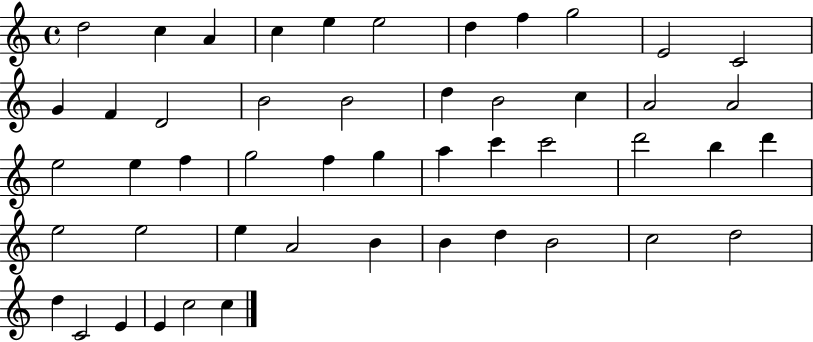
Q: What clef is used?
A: treble